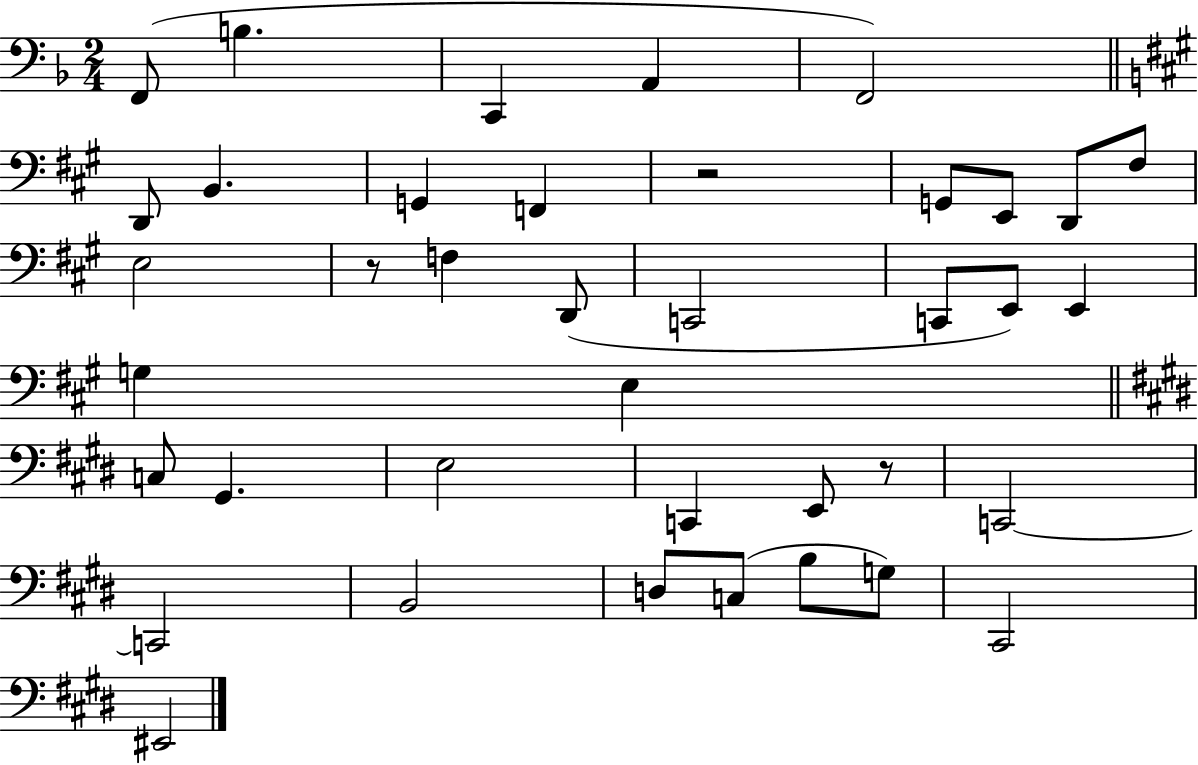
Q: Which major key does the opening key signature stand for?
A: F major